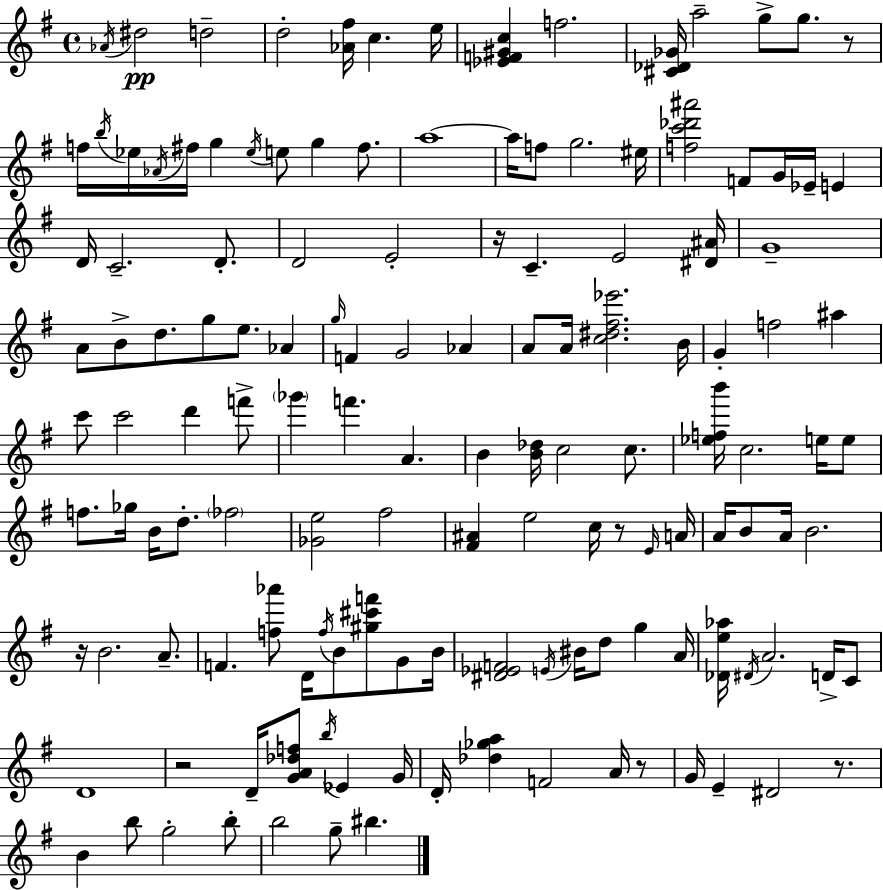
{Ab4/s} D#5/h D5/h D5/h [Ab4,F#5]/s C5/q. E5/s [Eb4,F4,G#4,C5]/q F5/h. [C#4,Db4,Gb4]/s A5/h G5/e G5/e. R/e F5/s {B5/s} Eb5/s {Ab4/s} F#5/s G5/q {Eb5/s} E5/e G5/q F#5/e. A5/w A5/s F5/e G5/h. E#5/s [F5,C6,Db6,A#6]/h F4/e G4/s Eb4/s E4/q D4/s C4/h. D4/e. D4/h E4/h R/s C4/q. E4/h [D#4,A#4]/s G4/w A4/e B4/e D5/e. G5/e E5/e. Ab4/q {G5/s} F4/q G4/h Ab4/q A4/e A4/s [C5,D#5,F#5,Eb6]/h. B4/s G4/q F5/h A#5/q C6/e C6/h D6/q F6/e Gb6/q F6/q. A4/q. B4/q [B4,Db5]/s C5/h C5/e. [Eb5,F5,B6]/s C5/h. E5/s E5/e F5/e. Gb5/s B4/s D5/e. Fb5/h [Gb4,E5]/h F#5/h [F#4,A#4]/q E5/h C5/s R/e {E4/s} A4/s A4/s B4/e A4/s B4/h. R/s B4/h. A4/e. F4/q. [F5,Ab6]/e D4/s {F5/s} B4/e [G#5,C#6,F6]/e G4/e B4/s [D#4,Eb4,F4]/h {E4/s} B#4/s D5/e G5/q A4/s [Db4,E5,Ab5]/s {D#4/s} A4/h. D4/s C4/e D4/w R/h D4/s [G4,A4,Db5,F5]/e {B5/s} Eb4/q G4/s D4/s [Db5,Gb5,A5]/q F4/h A4/s R/e G4/s E4/q D#4/h R/e. B4/q B5/e G5/h B5/e B5/h G5/e B#5/q.